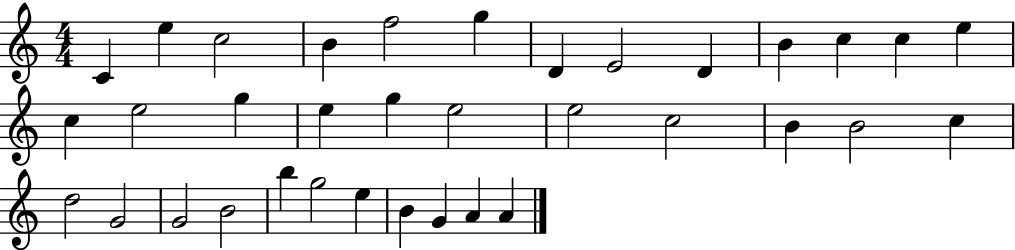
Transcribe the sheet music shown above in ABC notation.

X:1
T:
M:4/4
L:1/8
K:C
C2 e2 c4 | B2 f4 g2 | D2 E4 D2 | B2 c2 c2 e2 |
c2 e4 g2 | e2 g2 e4 | e4 c4 | B2 B4 c2 |
d4 G4 | G4 B4 | b2 g4 e2 | B2 G2 A2 A2 |]